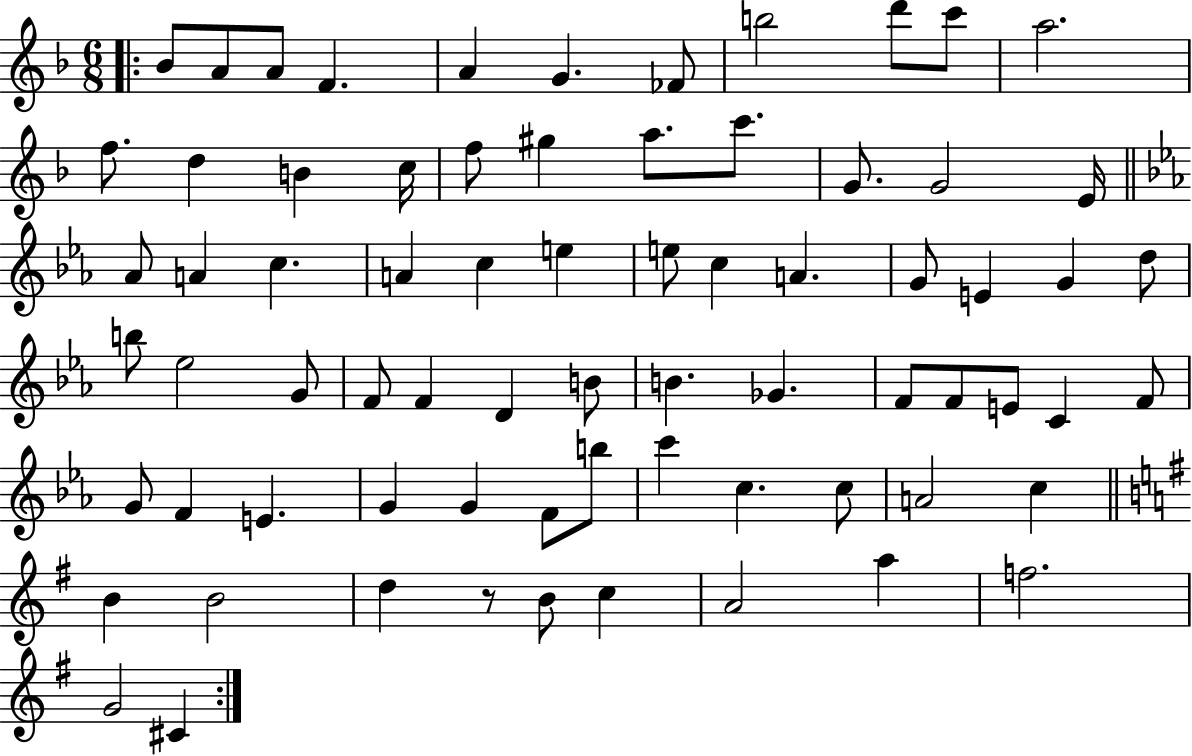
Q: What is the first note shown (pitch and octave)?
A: Bb4